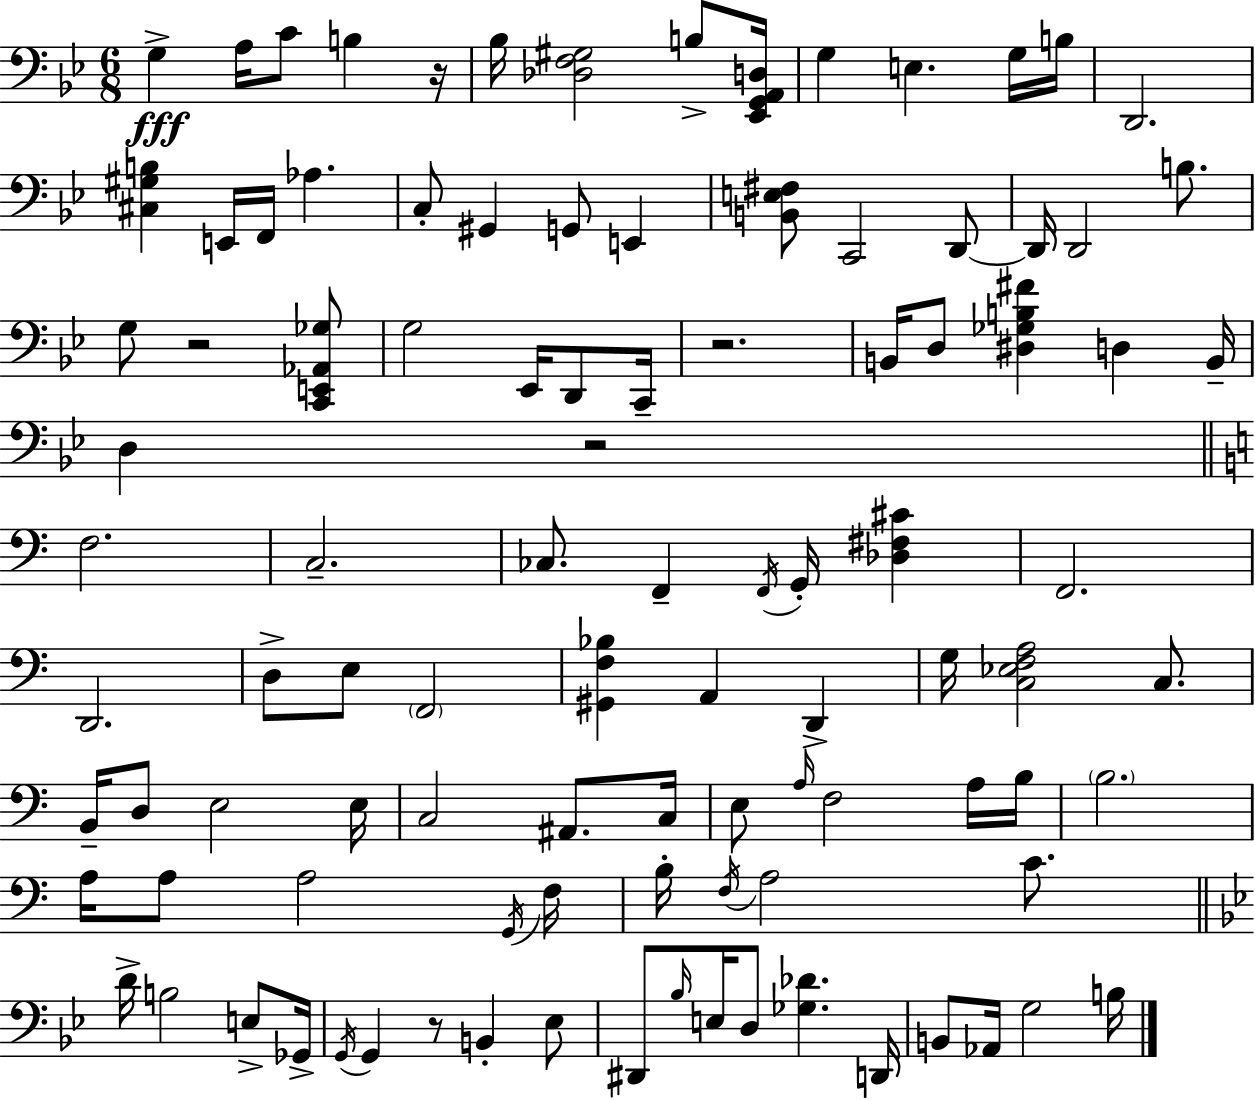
G3/q A3/s C4/e B3/q R/s Bb3/s [Db3,F3,G#3]/h B3/e [Eb2,G2,A2,D3]/s G3/q E3/q. G3/s B3/s D2/h. [C#3,G#3,B3]/q E2/s F2/s Ab3/q. C3/e G#2/q G2/e E2/q [B2,E3,F#3]/e C2/h D2/e D2/s D2/h B3/e. G3/e R/h [C2,E2,Ab2,Gb3]/e G3/h Eb2/s D2/e C2/s R/h. B2/s D3/e [D#3,Gb3,B3,F#4]/q D3/q B2/s D3/q R/h F3/h. C3/h. Cb3/e. F2/q {F2/s} G2/s [Db3,F#3,C#4]/q F2/h. D2/h. D3/e E3/e F2/h [G#2,F3,Bb3]/q A2/q D2/q G3/s [C3,Eb3,F3,A3]/h C3/e. B2/s D3/e E3/h E3/s C3/h A#2/e. C3/s E3/e {A3/s} F3/h A3/s B3/s B3/h. A3/s A3/e A3/h {G2/s} F3/s B3/s {F3/s} A3/h C4/e. D4/s B3/h E3/e Gb2/s {G2/s} G2/q R/e B2/q Eb3/e D#2/e {Bb3/s} E3/s D3/e [Gb3,Db4]/q. D2/s B2/e Ab2/s G3/h B3/s